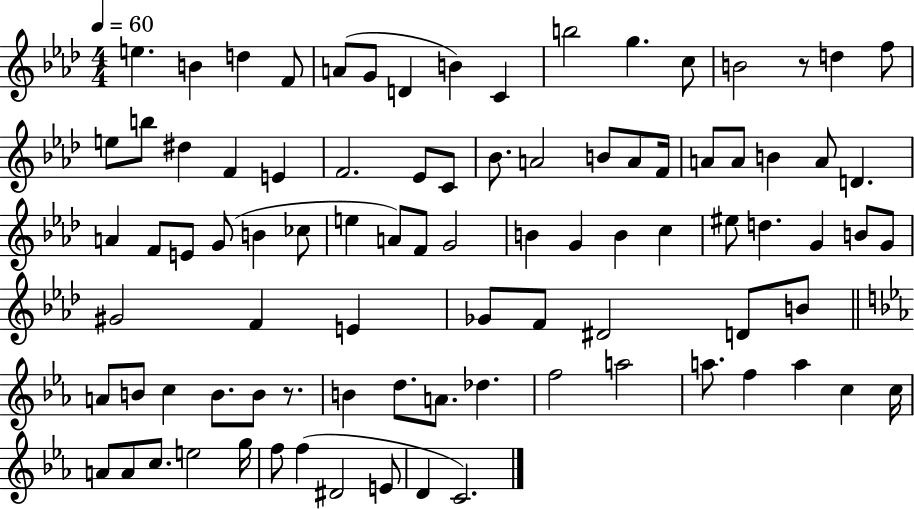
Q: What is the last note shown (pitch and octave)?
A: C4